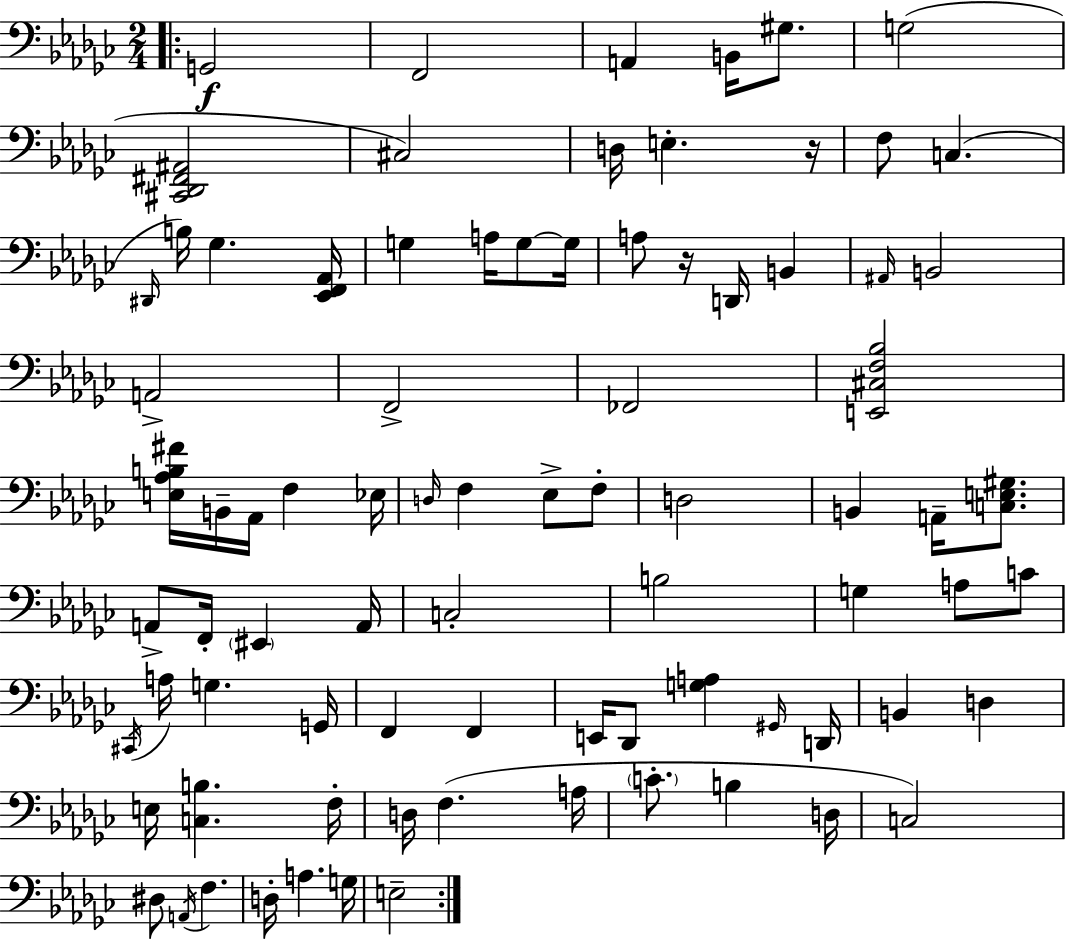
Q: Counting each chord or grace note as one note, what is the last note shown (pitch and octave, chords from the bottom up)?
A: E3